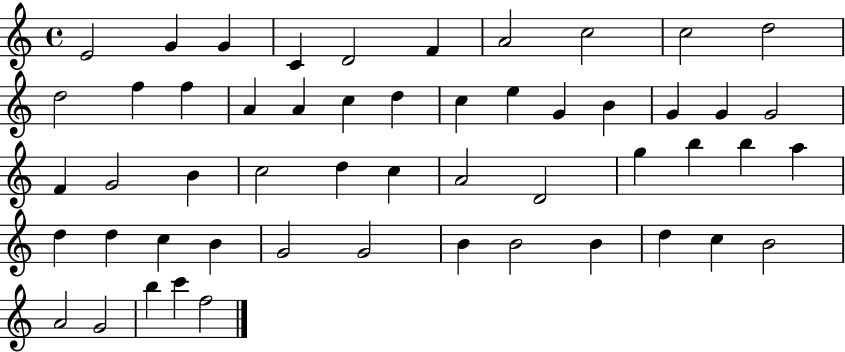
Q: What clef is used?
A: treble